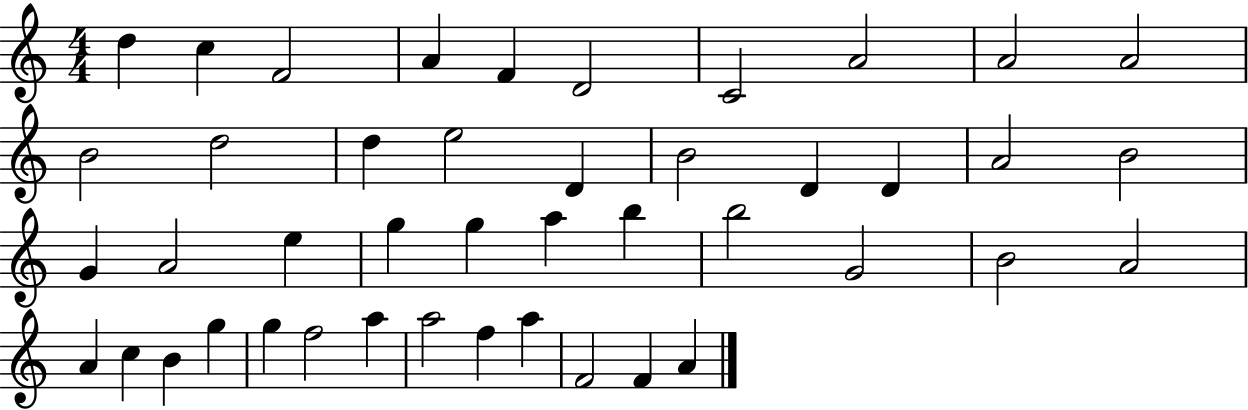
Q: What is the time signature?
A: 4/4